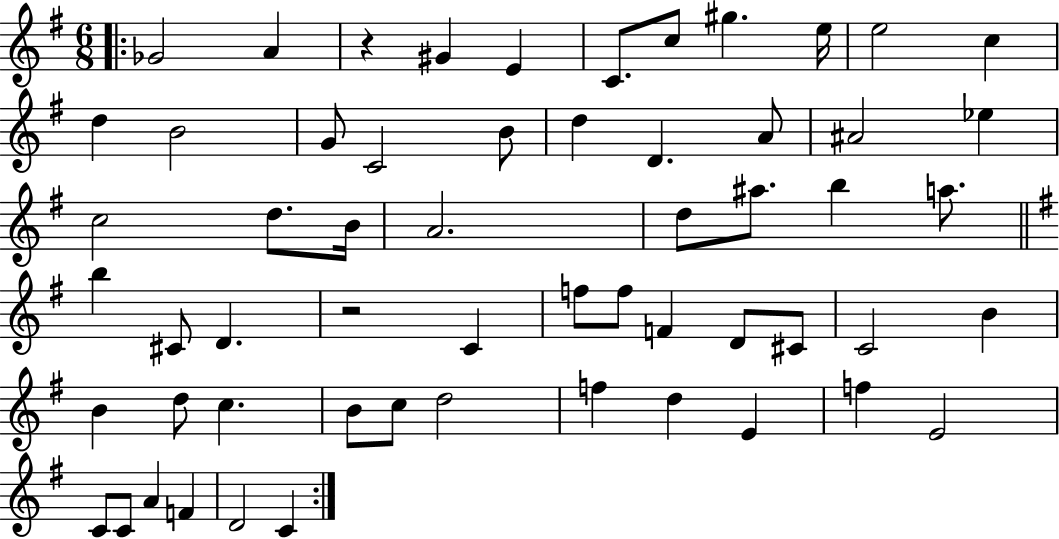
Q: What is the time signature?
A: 6/8